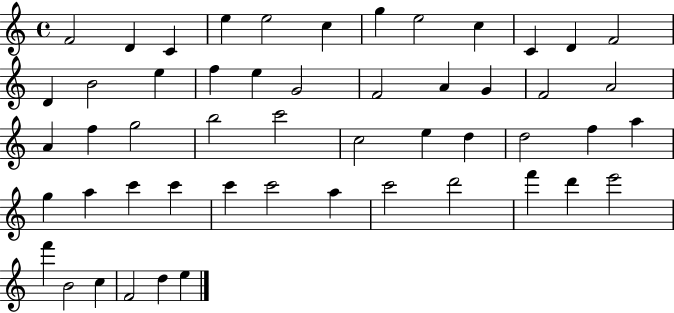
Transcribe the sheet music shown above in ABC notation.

X:1
T:
M:C
L:1/8
K:C
F4 D2 C2 | e2 e4 c2 | g2 e4 c2 | C2 D2 F4 |
D2 B4 e2 | f2 e2 G4 | F4 A2 G2 | F4 A4 |
A2 f2 g4 | b4 c'4 | c4 e2 d2 | d4 f2 a2 |
g2 a2 c'2 c'2 | c'2 c'4 a2 | c'4 d'4 | f'2 d'2 e'4 |
f'2 B4 c2 | F4 d2 e2 |]